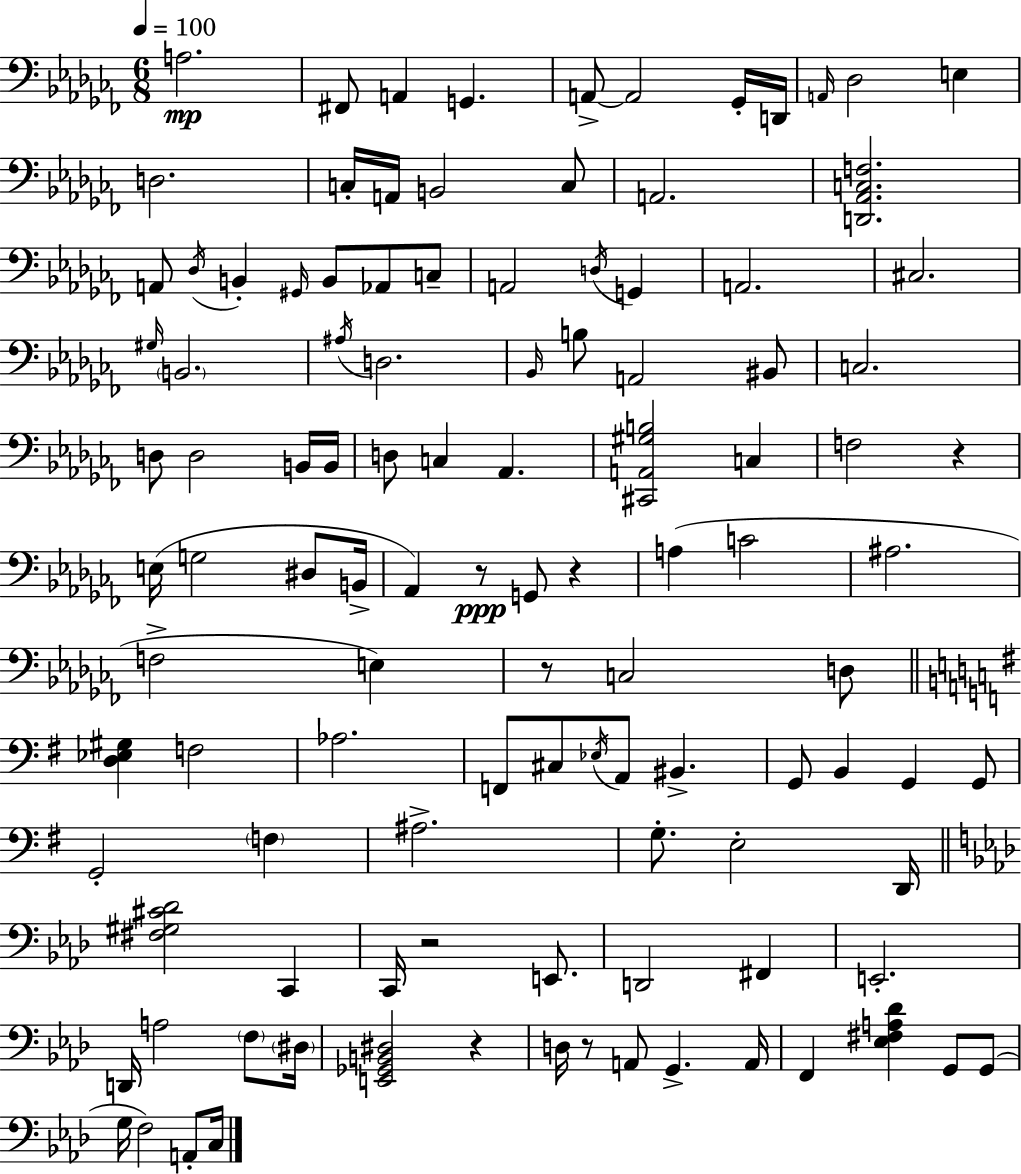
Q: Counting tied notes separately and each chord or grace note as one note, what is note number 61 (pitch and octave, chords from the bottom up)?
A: C3